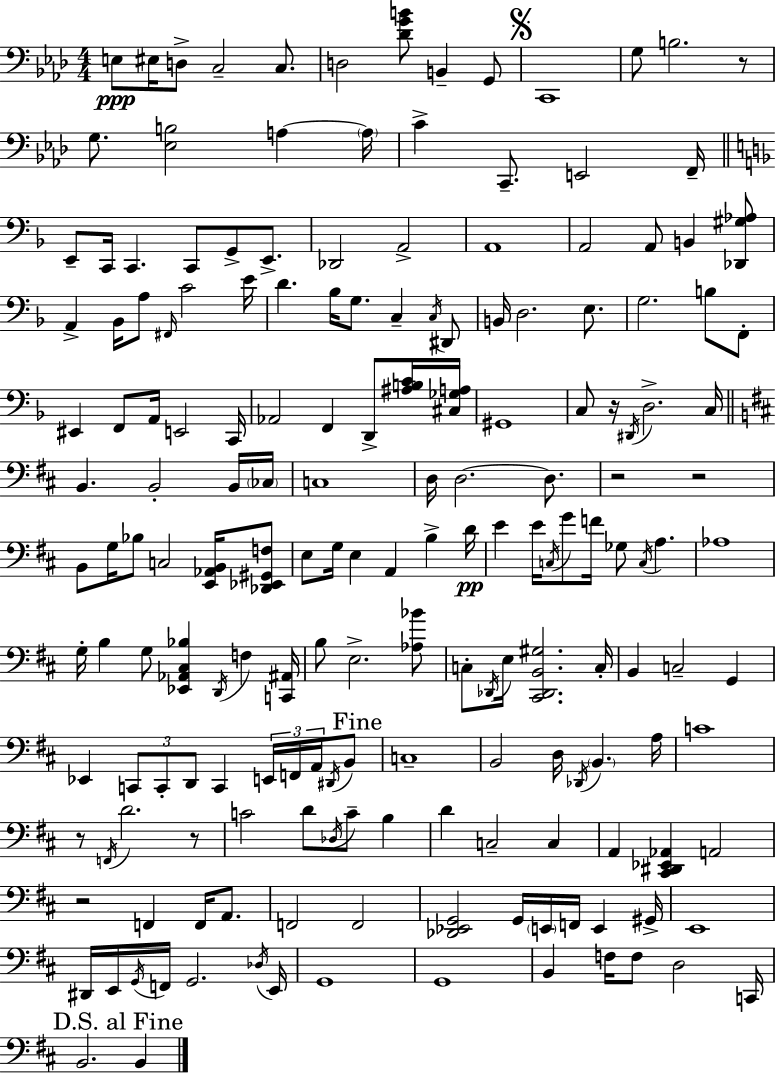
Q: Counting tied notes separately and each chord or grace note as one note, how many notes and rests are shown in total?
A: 178